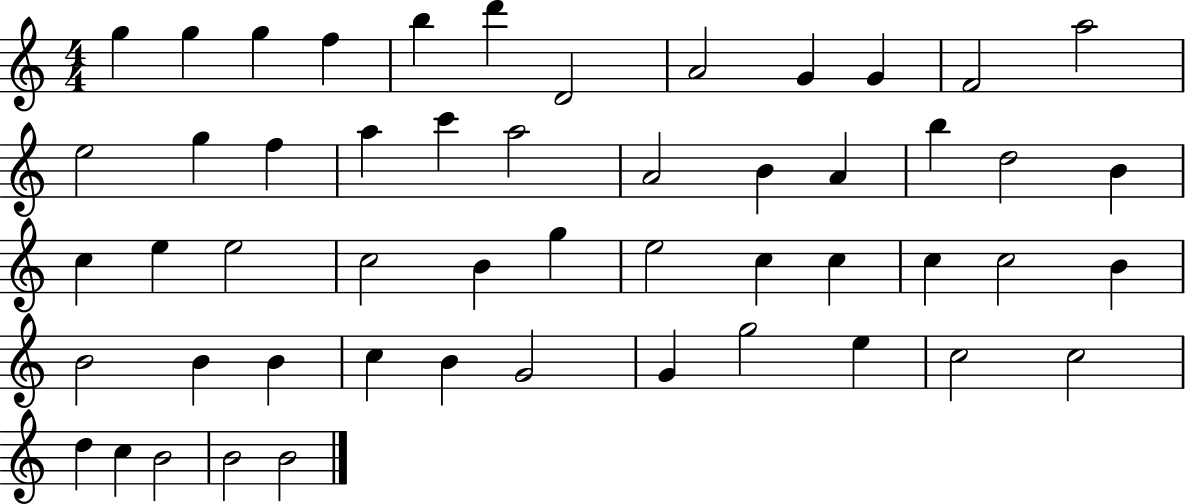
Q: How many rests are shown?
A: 0